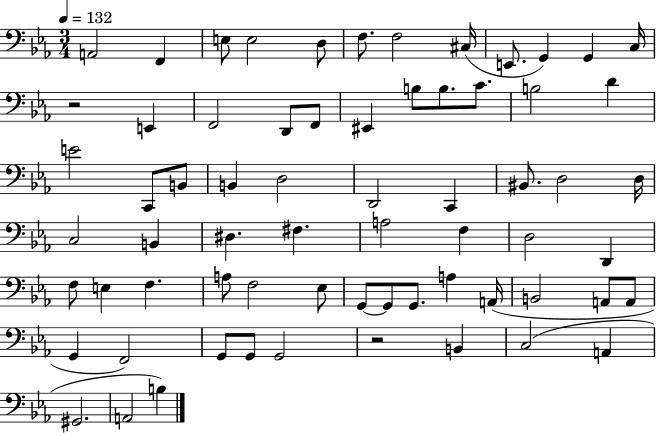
{
  \clef bass
  \numericTimeSignature
  \time 3/4
  \key ees \major
  \tempo 4 = 132
  a,2 f,4 | e8 e2 d8 | f8. f2 cis16( | e,8. g,4) g,4 c16 | \break r2 e,4 | f,2 d,8 f,8 | eis,4 b8 b8. c'8. | b2 d'4 | \break e'2 c,8 b,8 | b,4 d2 | d,2 c,4 | bis,8. d2 d16 | \break c2 b,4 | dis4. fis4. | a2 f4 | d2 d,4 | \break f8 e4 f4. | a8 f2 ees8 | g,8~ g,8 g,8. a4 a,16( | b,2 a,8 a,8 | \break g,4 f,2) | g,8 g,8 g,2 | r2 b,4 | c2( a,4 | \break gis,2. | a,2 b4) | \bar "|."
}